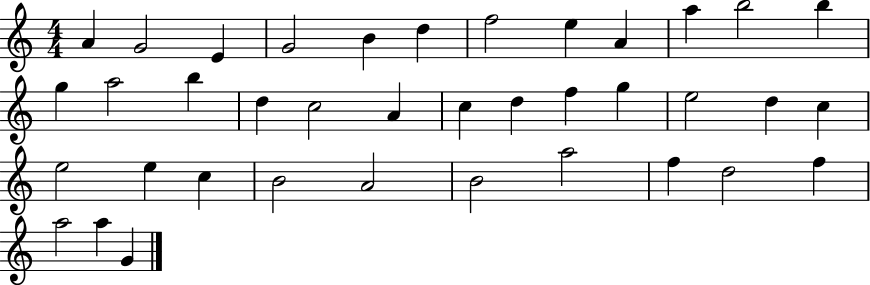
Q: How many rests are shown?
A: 0